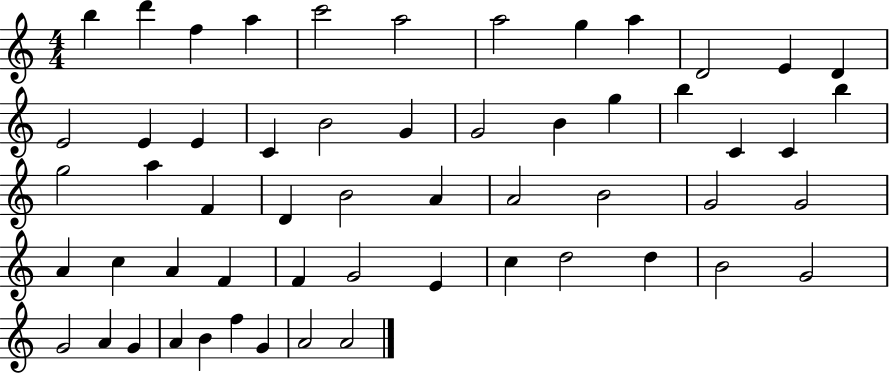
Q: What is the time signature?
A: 4/4